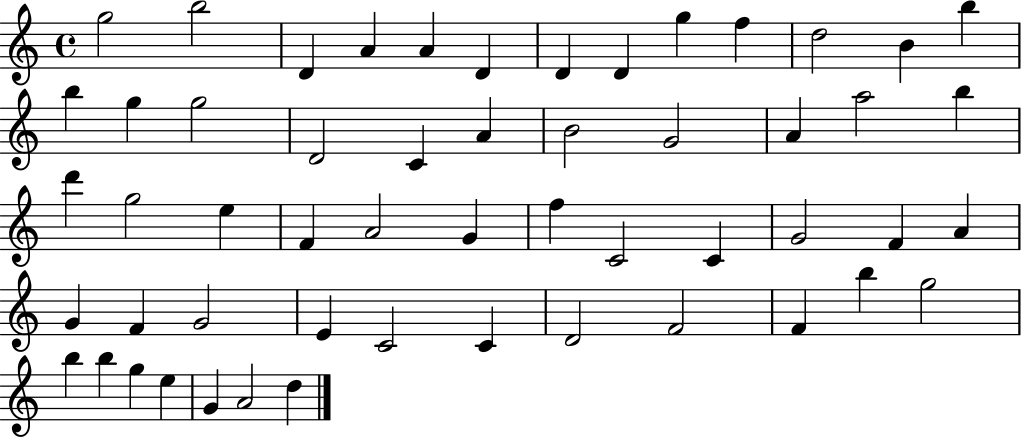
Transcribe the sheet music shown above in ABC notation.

X:1
T:
M:C
L:1/8
K:C
g4 b4 | D2 A2 A2 D2 | D2 D2 g2 f2 | d4 B2 b2 |
b2 g2 g4 | D4 C2 A2 | B4 G4 | A2 a4 b2 |
d'2 g4 e2 | F2 A4 G2 | f2 C4 C2 | G4 F2 A2 |
G2 F2 G4 | E2 C4 C2 | D4 F4 | F2 b2 g4 |
b2 b2 g2 e2 | G2 A4 d2 |]